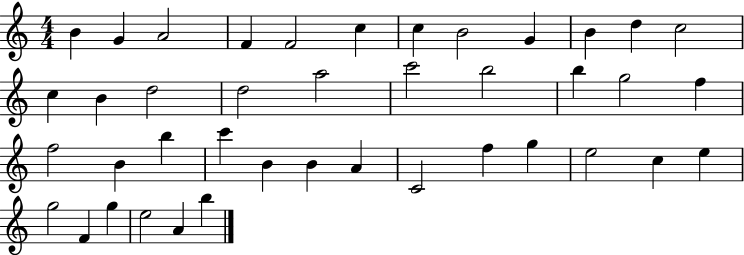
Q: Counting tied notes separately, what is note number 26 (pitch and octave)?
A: C6